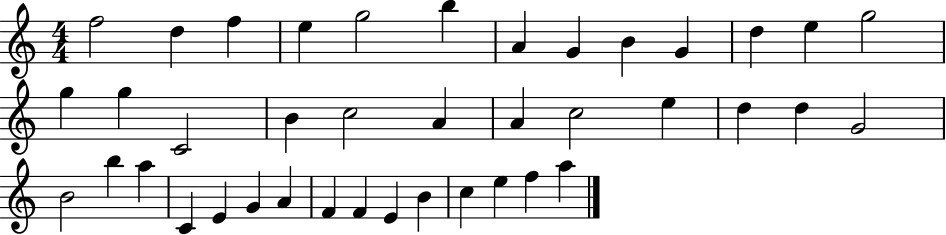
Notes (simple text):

F5/h D5/q F5/q E5/q G5/h B5/q A4/q G4/q B4/q G4/q D5/q E5/q G5/h G5/q G5/q C4/h B4/q C5/h A4/q A4/q C5/h E5/q D5/q D5/q G4/h B4/h B5/q A5/q C4/q E4/q G4/q A4/q F4/q F4/q E4/q B4/q C5/q E5/q F5/q A5/q